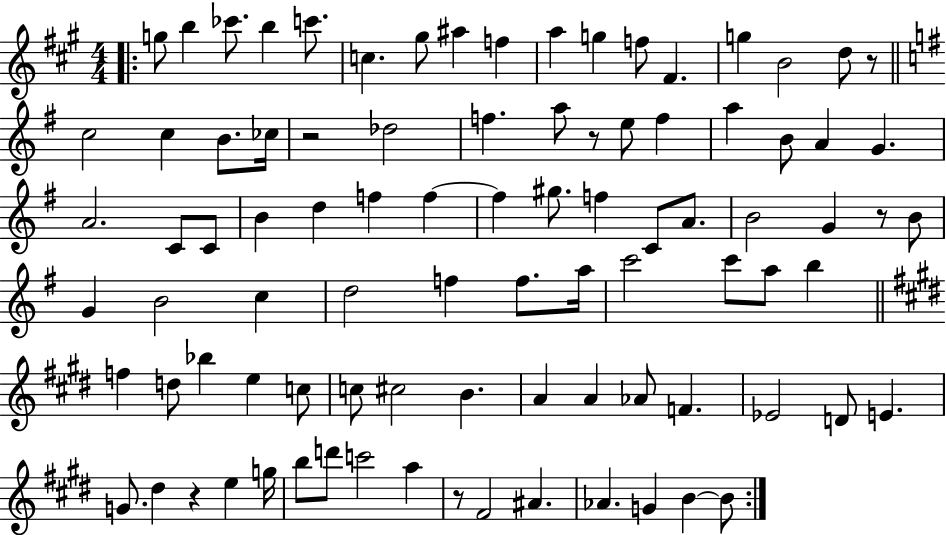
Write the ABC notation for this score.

X:1
T:
M:4/4
L:1/8
K:A
|: =g b2 _c'3/2 b2 =c'3/2 | =c3 g ^a2 =f2 | a2 =g2 =f ^F3 | =g2 B4 d z ||
K:G
c4 c2 B3/2 _c/2 | z4 _d4 | =f3 a z e =f2 | a2 B A2 G3 |
A6 C C | B2 d2 =f2 =f2- | =f2 ^g3/2 =f2 C A3/2 | B4 G2 z B |
G2 B4 c2 | d4 =f2 =f3/2 a/2 | c'4 c' a b2 ||
K:E
=f2 =d _b2 e2 =c | =c ^c4 B3 | A2 A2 _A =F3 | _E4 =D =E3 |
=G3/2 d2 z2 e2 =g/2 | b =d' =c'4 a2 | z F4 ^A3 | _A3 =G2 B2- B :|